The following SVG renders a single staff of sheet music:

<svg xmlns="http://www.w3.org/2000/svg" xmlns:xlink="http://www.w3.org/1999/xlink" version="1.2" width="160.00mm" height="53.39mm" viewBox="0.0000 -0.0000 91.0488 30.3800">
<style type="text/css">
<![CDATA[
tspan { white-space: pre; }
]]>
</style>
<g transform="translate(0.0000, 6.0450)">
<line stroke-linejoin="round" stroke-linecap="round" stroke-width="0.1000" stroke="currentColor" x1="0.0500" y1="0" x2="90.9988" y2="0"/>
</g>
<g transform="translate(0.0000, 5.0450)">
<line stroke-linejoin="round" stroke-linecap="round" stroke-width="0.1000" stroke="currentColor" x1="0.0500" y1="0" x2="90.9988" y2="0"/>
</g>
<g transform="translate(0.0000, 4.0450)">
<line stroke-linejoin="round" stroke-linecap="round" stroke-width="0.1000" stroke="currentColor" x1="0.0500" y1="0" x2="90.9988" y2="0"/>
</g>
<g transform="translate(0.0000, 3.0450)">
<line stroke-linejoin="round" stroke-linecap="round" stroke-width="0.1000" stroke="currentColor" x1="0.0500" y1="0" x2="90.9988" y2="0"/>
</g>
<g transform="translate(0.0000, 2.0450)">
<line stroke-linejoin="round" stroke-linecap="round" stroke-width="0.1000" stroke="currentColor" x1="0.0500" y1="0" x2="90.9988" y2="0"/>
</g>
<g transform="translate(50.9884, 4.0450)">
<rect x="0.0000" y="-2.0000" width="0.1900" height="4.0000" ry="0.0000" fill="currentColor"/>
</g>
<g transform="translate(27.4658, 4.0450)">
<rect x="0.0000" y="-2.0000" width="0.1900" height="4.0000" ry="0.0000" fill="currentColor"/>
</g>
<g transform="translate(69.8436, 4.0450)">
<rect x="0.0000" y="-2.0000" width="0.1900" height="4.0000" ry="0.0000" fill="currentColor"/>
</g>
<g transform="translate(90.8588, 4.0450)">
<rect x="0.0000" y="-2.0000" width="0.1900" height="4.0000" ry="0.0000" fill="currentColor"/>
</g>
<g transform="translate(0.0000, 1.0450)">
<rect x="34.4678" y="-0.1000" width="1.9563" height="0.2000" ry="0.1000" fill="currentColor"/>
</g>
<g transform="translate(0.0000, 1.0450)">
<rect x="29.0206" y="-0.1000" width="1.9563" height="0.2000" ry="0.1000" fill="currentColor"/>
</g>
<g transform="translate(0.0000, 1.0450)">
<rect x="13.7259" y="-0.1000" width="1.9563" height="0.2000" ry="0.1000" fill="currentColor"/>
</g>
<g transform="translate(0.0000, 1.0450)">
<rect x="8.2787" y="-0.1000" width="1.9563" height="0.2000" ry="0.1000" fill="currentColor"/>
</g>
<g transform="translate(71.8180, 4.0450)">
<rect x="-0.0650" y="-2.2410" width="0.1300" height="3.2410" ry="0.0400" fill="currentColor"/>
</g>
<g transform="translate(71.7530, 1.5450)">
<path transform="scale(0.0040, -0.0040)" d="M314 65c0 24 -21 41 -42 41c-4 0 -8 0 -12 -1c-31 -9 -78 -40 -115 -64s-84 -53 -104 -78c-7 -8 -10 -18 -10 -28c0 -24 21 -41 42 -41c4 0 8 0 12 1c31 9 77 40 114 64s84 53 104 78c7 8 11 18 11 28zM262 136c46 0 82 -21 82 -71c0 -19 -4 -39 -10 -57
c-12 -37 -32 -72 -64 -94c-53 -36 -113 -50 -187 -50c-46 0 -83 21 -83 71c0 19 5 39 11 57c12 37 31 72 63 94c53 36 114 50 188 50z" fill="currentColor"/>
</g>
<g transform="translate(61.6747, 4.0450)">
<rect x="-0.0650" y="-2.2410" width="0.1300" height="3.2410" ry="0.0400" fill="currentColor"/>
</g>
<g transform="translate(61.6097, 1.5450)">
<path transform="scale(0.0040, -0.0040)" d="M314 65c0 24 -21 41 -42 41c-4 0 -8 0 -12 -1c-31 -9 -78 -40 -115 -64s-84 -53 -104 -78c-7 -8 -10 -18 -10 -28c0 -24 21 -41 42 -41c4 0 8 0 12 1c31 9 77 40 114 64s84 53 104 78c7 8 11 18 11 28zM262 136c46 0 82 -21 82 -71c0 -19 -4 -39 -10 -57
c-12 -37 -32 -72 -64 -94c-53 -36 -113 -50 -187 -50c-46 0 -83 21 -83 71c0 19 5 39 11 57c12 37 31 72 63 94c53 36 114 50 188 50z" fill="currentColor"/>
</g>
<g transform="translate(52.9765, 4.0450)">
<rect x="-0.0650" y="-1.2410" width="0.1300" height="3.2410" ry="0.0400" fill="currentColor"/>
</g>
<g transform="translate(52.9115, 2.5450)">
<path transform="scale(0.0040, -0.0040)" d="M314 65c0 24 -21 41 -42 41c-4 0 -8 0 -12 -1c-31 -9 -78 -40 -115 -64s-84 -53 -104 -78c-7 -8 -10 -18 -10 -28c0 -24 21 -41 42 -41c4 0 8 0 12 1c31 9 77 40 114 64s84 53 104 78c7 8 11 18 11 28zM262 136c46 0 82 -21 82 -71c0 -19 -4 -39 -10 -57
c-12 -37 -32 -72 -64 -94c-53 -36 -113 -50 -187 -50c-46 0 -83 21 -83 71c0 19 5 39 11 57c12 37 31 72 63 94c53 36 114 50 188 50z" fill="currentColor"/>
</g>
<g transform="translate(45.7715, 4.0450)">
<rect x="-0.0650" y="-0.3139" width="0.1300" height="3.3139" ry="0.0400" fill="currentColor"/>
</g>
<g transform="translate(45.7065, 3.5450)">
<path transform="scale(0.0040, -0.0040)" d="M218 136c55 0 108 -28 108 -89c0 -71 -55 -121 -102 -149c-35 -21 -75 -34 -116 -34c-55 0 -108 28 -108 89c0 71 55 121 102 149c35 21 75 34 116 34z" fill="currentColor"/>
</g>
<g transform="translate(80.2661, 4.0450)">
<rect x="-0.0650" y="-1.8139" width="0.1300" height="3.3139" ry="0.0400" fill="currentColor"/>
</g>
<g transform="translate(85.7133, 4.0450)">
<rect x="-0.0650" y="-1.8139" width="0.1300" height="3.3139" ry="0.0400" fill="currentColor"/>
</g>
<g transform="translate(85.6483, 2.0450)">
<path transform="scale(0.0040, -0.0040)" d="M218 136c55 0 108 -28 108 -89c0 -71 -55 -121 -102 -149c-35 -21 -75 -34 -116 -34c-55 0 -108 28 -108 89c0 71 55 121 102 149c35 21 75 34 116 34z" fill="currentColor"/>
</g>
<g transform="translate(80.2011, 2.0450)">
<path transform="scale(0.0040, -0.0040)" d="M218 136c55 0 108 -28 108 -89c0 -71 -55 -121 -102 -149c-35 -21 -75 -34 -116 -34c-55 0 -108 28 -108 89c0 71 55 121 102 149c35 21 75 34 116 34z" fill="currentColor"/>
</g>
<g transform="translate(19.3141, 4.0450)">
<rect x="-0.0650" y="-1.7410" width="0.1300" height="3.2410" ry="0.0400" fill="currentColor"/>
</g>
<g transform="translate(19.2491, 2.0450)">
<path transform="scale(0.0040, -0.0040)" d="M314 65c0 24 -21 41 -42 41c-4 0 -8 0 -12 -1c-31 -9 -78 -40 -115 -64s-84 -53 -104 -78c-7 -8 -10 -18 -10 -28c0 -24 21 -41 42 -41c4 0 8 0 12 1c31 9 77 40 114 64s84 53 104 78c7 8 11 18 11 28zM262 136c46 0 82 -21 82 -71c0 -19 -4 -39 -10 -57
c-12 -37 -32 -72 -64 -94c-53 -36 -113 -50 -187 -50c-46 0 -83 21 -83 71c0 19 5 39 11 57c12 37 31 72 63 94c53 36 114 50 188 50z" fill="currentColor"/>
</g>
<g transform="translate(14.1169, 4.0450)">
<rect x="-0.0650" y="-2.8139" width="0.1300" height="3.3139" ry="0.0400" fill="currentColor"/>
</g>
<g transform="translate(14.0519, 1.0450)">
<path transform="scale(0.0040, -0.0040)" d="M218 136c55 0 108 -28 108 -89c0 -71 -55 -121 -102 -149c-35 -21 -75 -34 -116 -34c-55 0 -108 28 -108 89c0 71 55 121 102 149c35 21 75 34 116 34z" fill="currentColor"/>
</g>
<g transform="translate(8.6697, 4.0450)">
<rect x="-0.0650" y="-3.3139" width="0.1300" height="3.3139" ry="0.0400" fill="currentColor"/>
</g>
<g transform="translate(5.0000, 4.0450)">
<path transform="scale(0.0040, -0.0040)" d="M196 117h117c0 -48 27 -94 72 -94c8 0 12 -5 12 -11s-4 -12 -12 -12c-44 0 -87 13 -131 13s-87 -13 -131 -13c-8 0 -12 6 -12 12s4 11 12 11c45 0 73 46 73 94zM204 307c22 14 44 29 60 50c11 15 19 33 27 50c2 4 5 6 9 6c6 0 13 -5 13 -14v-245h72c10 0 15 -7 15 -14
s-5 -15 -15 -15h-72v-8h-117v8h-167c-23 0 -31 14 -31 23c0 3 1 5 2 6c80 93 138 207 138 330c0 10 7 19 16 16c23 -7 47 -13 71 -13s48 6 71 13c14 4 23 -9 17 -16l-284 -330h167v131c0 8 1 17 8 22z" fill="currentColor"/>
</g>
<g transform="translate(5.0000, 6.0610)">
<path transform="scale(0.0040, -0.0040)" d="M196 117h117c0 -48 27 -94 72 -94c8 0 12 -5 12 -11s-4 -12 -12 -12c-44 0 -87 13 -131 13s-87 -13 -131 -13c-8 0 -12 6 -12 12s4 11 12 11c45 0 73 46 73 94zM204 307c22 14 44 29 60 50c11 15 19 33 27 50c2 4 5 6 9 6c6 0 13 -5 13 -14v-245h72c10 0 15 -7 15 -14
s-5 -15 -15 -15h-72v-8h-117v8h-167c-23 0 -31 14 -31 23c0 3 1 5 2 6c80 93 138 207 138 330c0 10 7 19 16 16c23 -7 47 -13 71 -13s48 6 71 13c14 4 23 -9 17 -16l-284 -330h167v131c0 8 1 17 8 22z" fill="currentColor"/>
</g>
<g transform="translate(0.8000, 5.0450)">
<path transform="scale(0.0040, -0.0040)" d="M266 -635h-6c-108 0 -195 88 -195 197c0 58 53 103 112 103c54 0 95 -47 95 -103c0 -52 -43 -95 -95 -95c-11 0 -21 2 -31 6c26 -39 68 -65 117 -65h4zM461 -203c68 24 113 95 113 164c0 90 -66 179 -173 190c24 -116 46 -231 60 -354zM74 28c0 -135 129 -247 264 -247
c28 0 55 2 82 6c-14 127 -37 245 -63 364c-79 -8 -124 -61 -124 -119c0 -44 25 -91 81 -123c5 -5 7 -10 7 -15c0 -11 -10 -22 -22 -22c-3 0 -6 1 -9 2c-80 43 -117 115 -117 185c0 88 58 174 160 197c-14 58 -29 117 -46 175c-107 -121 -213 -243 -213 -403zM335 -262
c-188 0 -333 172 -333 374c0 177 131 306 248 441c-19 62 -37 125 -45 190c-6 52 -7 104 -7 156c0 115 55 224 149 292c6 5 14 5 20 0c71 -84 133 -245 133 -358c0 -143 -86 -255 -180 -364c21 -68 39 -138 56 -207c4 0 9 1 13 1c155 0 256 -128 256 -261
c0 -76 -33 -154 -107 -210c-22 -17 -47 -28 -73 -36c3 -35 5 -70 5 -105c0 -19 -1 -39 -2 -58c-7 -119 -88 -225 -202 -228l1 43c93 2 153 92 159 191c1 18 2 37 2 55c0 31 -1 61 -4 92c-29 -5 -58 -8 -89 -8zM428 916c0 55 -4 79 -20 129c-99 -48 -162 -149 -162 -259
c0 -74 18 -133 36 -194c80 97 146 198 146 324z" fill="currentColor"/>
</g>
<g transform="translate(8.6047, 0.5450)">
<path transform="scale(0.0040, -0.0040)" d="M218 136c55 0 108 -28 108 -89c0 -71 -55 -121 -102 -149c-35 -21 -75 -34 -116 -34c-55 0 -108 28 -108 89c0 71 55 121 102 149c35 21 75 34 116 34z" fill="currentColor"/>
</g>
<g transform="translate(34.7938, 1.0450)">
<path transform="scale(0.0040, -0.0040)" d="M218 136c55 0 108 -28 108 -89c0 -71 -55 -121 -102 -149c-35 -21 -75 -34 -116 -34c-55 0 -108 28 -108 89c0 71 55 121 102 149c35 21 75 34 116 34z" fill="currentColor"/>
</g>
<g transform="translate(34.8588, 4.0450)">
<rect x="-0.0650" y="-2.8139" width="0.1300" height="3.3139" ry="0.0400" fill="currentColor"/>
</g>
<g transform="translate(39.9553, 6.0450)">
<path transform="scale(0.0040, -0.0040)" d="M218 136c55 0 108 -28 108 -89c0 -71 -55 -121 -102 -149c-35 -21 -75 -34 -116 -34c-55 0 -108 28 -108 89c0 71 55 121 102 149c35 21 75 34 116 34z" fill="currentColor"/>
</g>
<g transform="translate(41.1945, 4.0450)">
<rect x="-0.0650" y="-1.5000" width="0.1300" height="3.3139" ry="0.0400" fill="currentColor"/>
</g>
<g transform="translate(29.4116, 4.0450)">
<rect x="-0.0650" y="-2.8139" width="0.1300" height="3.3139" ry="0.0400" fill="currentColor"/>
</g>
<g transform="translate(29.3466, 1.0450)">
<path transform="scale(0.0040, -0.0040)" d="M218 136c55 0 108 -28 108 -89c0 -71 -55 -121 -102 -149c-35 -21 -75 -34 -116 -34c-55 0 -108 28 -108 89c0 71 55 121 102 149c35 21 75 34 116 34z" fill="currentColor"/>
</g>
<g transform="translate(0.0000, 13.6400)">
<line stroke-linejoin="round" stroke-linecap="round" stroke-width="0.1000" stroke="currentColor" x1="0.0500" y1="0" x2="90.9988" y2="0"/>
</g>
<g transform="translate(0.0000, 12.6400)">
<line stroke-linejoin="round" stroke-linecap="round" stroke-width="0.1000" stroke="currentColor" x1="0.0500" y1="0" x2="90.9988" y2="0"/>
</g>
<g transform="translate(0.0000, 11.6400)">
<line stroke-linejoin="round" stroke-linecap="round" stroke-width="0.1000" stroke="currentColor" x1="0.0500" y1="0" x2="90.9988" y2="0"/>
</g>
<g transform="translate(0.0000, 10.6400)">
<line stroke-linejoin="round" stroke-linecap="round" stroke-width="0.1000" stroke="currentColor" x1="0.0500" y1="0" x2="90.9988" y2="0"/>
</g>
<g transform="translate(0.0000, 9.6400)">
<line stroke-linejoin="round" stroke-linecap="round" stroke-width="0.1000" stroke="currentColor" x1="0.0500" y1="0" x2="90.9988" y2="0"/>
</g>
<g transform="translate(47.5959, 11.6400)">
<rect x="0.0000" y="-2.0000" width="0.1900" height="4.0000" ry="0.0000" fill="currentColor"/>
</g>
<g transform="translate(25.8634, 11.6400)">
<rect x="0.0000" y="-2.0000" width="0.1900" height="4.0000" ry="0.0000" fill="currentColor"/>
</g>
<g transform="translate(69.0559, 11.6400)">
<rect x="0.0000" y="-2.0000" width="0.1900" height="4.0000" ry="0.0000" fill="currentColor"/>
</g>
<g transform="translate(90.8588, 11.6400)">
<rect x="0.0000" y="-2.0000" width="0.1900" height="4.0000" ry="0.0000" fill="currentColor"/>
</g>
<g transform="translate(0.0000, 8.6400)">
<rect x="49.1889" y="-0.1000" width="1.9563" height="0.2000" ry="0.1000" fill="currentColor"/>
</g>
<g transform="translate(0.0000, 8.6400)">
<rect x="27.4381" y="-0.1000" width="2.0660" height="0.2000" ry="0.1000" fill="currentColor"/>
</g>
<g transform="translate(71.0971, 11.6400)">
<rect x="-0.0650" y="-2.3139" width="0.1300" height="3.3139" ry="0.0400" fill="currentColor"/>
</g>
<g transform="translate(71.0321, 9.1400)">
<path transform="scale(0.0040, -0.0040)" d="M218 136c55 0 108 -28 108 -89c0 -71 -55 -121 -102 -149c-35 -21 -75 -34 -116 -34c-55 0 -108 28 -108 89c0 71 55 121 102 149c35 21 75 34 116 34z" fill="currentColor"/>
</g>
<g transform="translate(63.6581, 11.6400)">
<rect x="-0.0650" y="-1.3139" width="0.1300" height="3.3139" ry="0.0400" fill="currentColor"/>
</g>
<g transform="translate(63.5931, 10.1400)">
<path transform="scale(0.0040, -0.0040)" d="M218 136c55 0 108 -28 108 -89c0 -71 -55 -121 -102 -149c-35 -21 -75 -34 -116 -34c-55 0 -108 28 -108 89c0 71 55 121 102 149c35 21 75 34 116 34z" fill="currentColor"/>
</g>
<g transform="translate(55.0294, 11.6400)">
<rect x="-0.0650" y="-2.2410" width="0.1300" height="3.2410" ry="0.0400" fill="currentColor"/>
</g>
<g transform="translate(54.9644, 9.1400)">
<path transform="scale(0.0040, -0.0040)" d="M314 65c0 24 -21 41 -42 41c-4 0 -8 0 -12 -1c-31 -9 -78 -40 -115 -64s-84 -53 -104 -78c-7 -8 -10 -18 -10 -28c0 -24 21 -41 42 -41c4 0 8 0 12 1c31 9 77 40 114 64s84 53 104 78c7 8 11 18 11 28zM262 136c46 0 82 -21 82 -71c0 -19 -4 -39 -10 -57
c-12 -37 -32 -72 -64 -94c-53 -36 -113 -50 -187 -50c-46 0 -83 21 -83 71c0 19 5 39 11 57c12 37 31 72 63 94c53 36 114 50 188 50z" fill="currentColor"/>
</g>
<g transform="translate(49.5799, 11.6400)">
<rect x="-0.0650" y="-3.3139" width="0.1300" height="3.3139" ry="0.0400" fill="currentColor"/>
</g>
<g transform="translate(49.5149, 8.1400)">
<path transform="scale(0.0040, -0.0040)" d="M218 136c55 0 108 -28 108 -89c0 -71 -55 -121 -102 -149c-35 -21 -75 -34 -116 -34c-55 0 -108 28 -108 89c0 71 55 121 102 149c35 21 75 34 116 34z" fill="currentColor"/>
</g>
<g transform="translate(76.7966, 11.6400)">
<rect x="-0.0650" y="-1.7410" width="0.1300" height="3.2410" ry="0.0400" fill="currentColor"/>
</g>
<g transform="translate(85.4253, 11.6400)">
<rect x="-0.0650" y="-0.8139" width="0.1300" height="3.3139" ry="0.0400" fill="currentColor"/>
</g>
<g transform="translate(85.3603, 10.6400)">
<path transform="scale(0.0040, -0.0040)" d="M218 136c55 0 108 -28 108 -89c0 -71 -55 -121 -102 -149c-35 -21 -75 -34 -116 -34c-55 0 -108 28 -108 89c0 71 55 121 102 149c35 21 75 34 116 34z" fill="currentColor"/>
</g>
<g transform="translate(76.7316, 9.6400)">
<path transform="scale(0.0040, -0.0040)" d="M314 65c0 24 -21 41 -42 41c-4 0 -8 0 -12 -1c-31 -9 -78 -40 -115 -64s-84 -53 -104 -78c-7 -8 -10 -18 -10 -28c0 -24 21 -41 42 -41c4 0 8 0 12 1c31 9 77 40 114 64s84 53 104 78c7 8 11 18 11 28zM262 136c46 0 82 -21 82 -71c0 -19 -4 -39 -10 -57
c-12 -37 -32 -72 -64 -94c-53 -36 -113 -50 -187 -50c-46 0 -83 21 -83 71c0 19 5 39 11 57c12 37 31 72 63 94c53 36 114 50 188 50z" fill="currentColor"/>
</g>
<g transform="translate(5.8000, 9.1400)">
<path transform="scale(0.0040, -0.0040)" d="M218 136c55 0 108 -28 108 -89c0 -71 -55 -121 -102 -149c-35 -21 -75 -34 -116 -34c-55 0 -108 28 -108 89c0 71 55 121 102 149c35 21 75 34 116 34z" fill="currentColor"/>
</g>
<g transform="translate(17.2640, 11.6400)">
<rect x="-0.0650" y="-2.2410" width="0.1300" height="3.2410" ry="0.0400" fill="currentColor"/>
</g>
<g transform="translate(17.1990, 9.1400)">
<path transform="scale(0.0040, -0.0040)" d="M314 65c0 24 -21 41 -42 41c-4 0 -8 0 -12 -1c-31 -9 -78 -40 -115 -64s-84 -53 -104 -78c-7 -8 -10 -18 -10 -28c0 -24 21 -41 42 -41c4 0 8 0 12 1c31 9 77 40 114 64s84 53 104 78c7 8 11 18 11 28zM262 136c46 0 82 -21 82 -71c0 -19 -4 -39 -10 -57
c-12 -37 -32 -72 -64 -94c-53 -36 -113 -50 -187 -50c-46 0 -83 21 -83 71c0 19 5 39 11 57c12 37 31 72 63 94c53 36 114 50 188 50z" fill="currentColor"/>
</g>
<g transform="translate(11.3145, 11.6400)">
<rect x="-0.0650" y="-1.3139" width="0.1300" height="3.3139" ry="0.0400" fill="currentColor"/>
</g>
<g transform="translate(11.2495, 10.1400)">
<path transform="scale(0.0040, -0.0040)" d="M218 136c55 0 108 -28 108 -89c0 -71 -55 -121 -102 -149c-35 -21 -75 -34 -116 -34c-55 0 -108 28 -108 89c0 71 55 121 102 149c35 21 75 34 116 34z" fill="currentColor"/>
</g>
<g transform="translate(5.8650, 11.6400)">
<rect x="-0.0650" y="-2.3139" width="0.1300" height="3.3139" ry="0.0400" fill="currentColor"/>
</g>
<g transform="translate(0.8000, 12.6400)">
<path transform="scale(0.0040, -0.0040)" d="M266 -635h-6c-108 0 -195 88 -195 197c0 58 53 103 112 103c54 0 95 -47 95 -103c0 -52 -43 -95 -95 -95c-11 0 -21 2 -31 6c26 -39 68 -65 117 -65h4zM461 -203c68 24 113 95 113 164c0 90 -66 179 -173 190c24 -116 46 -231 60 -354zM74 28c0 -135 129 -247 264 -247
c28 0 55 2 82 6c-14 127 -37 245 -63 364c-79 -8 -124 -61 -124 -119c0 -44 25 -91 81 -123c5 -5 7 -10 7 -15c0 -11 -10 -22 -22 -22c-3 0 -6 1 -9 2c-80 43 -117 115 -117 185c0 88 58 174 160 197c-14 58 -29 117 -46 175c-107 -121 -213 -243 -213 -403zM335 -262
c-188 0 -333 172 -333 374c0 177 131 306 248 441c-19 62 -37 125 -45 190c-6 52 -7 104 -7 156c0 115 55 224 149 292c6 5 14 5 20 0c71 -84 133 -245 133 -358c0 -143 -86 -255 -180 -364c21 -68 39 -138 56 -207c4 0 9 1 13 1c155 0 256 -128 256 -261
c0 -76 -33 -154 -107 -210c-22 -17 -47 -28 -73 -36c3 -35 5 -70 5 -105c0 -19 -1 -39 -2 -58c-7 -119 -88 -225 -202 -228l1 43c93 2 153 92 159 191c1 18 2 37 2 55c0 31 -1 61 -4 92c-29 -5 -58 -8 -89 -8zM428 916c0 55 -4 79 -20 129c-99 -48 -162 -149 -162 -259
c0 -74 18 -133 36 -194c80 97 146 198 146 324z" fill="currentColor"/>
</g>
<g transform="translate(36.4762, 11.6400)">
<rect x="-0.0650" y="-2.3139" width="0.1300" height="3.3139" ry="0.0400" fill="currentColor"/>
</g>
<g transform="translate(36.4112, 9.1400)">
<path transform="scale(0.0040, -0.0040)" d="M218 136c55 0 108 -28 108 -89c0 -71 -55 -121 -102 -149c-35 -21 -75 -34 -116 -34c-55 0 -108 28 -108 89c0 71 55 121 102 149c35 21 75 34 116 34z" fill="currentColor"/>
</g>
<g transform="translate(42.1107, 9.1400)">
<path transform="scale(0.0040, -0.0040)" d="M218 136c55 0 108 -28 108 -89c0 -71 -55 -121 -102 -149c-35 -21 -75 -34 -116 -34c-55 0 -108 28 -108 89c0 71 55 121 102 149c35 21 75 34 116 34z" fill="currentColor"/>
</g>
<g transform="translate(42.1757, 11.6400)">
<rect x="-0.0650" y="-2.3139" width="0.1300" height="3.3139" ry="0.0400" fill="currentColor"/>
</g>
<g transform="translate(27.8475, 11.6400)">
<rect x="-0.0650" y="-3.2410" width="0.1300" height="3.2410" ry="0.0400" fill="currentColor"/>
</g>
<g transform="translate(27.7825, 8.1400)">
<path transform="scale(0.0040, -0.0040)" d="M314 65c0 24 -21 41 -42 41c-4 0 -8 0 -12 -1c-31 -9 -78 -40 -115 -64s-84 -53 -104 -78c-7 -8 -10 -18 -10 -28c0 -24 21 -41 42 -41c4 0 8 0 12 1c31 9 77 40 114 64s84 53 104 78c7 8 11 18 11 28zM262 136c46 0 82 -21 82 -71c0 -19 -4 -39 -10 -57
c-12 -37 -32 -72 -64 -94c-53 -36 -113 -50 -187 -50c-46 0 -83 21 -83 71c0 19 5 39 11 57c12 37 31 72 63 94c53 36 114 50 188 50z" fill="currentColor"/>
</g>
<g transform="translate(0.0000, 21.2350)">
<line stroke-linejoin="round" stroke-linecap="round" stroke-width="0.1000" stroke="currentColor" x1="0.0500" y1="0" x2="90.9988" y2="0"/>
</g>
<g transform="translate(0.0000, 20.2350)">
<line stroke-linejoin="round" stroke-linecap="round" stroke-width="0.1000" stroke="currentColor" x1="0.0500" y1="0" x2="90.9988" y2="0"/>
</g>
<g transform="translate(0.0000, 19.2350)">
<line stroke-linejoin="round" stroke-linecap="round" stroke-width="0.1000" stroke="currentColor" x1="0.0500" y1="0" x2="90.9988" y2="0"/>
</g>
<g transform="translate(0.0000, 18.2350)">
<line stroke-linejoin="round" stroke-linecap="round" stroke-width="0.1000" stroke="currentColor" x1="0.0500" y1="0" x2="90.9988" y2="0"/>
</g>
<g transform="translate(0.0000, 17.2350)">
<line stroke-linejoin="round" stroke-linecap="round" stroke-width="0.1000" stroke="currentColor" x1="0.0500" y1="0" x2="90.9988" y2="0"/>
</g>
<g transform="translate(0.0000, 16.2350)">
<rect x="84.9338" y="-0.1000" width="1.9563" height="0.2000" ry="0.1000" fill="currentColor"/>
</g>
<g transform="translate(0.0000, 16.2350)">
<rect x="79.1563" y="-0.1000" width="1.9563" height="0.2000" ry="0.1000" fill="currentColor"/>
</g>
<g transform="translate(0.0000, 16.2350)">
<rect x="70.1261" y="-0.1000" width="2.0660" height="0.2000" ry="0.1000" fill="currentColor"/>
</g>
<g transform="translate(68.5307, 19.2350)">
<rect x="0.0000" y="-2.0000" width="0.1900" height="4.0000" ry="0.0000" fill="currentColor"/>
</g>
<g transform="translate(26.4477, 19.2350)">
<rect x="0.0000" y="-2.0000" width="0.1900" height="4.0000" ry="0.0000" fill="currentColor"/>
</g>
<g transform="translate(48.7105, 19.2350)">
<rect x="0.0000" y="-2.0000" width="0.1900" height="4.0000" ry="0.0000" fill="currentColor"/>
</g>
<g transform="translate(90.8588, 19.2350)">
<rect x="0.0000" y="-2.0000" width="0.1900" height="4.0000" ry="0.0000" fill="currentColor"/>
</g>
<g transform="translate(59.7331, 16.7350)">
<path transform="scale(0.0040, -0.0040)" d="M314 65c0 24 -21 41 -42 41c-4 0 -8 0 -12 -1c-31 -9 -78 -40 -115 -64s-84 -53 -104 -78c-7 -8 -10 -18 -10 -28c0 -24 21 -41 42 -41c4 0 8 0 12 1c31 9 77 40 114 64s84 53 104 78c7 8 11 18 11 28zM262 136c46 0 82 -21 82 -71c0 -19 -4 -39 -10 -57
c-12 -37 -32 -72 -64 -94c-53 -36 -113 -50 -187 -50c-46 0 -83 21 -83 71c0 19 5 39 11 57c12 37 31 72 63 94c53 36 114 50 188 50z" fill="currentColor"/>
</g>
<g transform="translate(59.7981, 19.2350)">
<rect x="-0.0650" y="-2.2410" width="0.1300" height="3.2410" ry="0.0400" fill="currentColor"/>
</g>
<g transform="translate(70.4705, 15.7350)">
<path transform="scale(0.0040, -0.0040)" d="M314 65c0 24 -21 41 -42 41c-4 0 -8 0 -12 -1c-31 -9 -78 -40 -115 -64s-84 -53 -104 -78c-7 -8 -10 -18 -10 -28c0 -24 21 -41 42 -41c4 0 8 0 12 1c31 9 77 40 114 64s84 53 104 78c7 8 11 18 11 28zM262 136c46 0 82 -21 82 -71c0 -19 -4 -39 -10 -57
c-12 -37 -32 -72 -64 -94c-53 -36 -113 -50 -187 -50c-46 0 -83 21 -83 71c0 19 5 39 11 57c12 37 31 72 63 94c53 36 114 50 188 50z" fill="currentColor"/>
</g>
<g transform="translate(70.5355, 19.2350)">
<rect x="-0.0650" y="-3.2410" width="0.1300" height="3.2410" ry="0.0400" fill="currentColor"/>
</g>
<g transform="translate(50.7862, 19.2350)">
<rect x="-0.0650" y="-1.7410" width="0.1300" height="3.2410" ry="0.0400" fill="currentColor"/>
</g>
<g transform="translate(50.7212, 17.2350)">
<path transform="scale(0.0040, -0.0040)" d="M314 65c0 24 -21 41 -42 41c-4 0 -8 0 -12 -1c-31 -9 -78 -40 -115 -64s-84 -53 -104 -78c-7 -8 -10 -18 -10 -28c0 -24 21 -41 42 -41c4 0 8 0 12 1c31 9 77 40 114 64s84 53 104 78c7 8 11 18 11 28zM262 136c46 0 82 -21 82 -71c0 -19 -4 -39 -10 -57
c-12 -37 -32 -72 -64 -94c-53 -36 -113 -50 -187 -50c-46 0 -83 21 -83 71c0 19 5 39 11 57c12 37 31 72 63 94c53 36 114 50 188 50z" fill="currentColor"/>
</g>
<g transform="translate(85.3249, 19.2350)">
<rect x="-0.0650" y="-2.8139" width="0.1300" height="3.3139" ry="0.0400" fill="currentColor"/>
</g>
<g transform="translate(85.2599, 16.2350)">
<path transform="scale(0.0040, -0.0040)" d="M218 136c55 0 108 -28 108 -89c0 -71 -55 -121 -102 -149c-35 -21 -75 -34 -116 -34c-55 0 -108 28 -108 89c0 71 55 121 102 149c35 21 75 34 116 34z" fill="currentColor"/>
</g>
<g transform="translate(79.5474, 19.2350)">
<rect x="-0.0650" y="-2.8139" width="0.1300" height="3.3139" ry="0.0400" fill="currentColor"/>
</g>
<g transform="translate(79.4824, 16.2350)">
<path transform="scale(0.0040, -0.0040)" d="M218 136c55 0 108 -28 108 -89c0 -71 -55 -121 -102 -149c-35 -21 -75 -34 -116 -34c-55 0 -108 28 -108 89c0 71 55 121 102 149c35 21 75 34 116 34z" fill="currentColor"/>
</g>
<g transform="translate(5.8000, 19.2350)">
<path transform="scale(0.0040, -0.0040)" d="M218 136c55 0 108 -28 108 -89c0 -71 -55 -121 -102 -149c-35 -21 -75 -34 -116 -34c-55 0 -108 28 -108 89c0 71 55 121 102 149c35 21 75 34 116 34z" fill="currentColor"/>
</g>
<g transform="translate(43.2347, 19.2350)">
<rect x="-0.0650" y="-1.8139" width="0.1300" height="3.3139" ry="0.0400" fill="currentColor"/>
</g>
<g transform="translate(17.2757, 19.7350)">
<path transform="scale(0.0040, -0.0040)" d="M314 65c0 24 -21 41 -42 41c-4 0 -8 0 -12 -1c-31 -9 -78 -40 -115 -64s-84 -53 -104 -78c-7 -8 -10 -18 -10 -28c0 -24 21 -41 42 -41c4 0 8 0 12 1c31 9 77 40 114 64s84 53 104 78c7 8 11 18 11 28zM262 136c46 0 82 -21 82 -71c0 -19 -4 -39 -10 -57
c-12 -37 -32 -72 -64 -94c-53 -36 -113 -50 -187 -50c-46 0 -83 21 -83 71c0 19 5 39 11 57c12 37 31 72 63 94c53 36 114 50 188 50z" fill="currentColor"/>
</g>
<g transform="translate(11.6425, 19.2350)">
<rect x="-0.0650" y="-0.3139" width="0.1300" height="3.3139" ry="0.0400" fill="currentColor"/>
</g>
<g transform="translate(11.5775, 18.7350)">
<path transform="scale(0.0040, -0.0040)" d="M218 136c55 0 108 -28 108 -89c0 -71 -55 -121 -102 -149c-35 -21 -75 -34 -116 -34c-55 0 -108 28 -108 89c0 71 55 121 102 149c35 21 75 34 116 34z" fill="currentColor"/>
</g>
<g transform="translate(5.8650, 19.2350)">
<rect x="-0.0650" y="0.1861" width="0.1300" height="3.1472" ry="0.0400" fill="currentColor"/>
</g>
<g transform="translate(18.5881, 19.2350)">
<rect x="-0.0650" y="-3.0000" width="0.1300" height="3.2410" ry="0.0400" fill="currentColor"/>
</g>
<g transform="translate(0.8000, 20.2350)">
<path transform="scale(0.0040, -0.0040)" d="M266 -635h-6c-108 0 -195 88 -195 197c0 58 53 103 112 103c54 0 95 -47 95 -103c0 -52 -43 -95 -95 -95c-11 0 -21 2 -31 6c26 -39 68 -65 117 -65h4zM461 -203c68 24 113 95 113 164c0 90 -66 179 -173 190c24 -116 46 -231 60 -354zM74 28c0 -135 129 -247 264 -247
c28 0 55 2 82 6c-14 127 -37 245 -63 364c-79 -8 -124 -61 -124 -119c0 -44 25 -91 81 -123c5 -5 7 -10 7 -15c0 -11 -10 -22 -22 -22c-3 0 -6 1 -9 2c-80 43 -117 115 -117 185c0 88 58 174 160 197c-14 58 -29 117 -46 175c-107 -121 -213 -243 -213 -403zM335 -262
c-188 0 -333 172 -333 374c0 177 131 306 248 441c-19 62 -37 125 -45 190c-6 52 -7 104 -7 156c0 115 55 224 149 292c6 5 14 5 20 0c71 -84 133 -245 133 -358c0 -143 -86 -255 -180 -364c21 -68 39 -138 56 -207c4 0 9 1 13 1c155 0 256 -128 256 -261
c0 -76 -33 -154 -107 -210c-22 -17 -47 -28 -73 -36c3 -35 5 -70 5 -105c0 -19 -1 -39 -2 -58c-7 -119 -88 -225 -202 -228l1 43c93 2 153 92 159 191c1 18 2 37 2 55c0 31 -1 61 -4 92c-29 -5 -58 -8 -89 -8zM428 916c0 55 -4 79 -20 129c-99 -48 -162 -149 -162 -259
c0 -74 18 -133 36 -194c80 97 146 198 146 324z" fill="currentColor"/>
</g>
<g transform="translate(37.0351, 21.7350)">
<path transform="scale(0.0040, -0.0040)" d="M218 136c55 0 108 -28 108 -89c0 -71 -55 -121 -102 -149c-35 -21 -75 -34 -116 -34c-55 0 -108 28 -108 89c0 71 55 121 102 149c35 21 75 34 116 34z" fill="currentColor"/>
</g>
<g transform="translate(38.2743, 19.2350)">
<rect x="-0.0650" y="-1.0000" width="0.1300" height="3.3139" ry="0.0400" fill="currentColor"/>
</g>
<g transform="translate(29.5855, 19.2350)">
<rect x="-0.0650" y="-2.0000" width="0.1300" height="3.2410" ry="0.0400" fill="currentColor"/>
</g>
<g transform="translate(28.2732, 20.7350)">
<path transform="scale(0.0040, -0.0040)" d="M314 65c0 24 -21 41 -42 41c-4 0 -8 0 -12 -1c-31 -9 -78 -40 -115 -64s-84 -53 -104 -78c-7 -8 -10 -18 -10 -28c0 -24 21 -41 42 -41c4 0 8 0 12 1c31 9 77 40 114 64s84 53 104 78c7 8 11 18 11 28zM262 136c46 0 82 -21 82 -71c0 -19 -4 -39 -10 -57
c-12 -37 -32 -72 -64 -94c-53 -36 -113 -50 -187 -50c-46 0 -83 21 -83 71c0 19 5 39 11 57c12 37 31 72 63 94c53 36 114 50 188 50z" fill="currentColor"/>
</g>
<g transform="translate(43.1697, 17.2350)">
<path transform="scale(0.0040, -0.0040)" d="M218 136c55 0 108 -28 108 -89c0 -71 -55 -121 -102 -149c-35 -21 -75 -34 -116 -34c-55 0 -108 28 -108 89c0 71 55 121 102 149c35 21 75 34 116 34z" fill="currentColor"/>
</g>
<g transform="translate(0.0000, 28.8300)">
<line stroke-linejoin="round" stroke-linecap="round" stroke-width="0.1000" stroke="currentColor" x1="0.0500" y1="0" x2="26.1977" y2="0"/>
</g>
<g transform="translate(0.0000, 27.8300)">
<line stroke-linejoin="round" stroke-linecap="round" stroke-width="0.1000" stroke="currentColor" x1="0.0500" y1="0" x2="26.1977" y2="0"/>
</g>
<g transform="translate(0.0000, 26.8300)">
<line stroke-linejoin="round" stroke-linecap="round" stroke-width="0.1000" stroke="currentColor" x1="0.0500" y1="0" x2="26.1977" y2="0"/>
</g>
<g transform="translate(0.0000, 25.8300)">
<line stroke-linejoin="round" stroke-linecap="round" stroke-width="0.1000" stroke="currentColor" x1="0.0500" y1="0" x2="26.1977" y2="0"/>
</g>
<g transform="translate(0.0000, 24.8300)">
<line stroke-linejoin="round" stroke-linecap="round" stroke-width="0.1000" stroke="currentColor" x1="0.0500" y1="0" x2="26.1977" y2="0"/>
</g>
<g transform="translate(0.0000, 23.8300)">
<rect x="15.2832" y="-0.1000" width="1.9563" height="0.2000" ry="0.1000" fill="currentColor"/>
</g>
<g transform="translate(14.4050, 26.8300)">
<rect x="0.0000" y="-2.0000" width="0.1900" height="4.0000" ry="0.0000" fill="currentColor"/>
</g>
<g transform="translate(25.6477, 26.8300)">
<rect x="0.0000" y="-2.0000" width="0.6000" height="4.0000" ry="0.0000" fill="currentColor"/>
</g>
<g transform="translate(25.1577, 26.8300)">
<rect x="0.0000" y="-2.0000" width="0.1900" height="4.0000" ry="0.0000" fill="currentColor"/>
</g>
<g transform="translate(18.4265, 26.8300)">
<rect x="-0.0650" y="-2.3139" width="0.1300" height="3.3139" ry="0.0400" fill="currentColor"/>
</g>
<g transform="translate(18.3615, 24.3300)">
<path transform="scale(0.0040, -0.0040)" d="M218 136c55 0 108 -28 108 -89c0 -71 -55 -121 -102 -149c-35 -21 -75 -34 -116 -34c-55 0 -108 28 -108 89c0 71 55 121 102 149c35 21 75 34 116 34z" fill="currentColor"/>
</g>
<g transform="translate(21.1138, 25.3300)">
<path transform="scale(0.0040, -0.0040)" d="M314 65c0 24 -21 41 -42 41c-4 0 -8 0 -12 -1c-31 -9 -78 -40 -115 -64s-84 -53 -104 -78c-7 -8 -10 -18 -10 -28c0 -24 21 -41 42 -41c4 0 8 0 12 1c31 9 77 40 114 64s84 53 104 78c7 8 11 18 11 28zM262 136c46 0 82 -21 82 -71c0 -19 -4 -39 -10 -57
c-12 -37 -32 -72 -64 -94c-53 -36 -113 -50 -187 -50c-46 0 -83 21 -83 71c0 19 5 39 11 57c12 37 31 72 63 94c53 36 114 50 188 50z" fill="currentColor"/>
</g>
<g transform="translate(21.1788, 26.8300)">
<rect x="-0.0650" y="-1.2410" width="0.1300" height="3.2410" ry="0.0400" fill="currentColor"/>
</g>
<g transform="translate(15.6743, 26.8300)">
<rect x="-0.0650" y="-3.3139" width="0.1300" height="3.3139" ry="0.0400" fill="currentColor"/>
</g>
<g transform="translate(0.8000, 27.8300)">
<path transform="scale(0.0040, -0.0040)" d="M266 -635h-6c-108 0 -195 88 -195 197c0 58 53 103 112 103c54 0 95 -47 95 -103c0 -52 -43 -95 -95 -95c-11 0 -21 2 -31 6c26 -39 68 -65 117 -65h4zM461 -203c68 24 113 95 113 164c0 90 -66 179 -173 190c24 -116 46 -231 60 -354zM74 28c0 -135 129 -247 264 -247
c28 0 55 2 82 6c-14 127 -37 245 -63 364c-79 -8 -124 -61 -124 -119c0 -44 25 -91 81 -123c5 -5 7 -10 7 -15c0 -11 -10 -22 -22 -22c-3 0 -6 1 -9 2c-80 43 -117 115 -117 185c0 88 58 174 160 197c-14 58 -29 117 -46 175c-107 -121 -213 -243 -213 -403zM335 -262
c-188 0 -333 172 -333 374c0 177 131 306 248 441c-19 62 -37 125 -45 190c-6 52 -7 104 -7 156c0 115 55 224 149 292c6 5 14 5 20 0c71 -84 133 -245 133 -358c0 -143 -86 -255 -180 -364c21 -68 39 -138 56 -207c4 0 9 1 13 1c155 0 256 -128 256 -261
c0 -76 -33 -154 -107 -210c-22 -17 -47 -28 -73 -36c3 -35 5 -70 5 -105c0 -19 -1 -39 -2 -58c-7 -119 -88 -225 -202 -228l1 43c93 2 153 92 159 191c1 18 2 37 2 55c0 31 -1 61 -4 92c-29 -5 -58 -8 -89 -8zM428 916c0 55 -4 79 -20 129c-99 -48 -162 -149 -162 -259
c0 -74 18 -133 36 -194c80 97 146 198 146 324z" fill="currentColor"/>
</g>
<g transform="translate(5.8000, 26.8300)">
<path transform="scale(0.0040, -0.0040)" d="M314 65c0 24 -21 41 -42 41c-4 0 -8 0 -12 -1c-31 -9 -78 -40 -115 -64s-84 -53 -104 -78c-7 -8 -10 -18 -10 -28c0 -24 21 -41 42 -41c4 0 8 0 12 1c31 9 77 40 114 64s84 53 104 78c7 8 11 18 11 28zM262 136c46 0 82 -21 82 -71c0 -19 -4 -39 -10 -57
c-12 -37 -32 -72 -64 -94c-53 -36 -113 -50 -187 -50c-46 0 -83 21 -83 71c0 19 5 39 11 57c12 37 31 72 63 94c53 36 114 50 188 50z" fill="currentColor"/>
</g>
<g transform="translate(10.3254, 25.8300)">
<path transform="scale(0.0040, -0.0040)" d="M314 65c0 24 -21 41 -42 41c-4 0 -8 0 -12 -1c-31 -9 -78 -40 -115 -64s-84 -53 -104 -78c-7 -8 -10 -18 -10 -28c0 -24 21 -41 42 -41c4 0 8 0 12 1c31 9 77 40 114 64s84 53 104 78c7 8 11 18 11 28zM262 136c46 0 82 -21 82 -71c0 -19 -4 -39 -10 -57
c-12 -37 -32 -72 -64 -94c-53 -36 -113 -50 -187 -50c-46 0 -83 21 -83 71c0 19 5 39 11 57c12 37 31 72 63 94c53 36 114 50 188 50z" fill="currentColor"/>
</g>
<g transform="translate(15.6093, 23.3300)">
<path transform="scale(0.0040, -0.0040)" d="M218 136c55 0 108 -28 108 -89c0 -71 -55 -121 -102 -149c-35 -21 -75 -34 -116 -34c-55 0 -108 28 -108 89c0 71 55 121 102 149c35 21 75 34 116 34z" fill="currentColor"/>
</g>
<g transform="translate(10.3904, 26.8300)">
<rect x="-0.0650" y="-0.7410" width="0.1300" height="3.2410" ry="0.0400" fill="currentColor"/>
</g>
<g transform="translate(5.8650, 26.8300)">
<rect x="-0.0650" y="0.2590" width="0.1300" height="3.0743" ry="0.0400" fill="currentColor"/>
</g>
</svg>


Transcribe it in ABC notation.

X:1
T:
M:4/4
L:1/8
K:C
b2 a2 f4 | a2 a2 E2 c2 | e4 g4 | g4 f2 f2 |
g2 e2 g4 | b4 g2 g2 | b2 g4 e2 | g2 f4 d2 |
B2 c2 A4 | F4 D2 f2 | f4 g4 | b4 a2 a2 |
B4 d4 | b2 g2 e4 |]